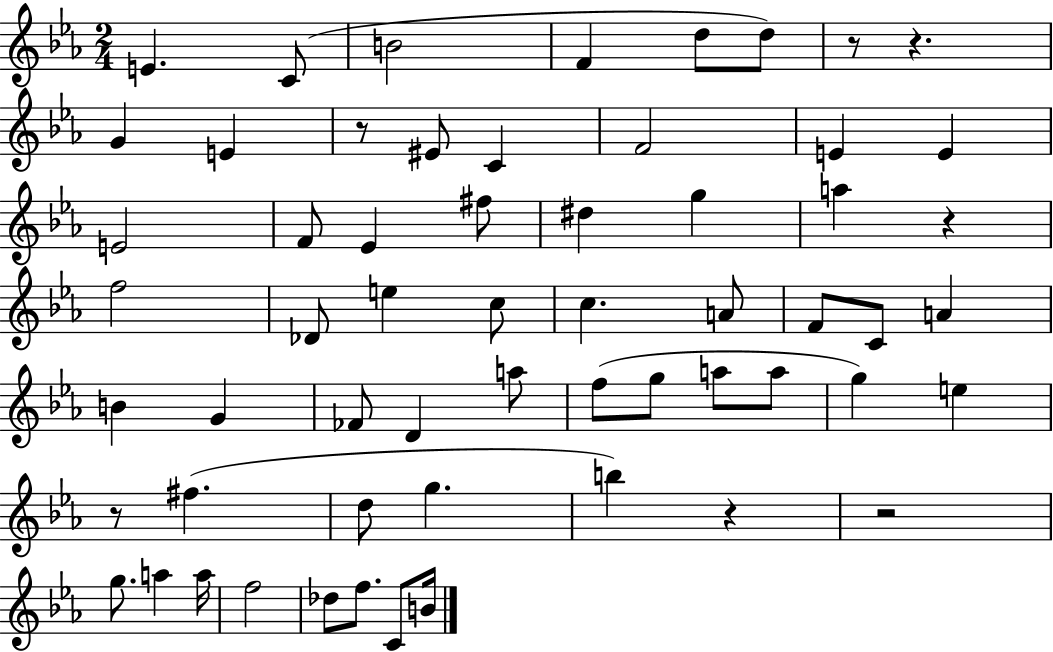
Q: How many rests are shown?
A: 7